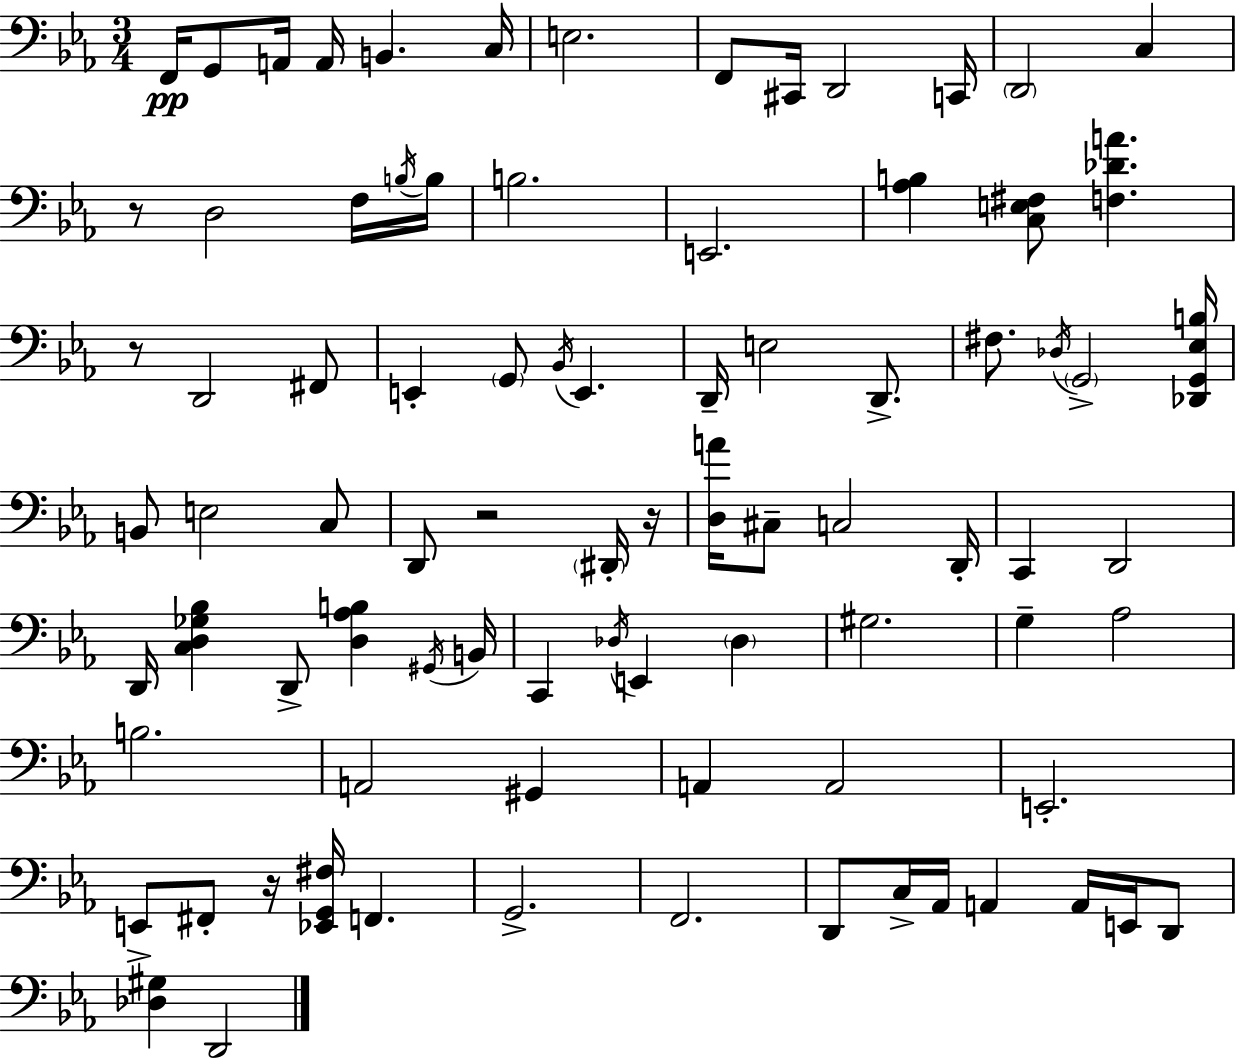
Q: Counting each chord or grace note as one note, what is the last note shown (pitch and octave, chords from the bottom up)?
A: D2